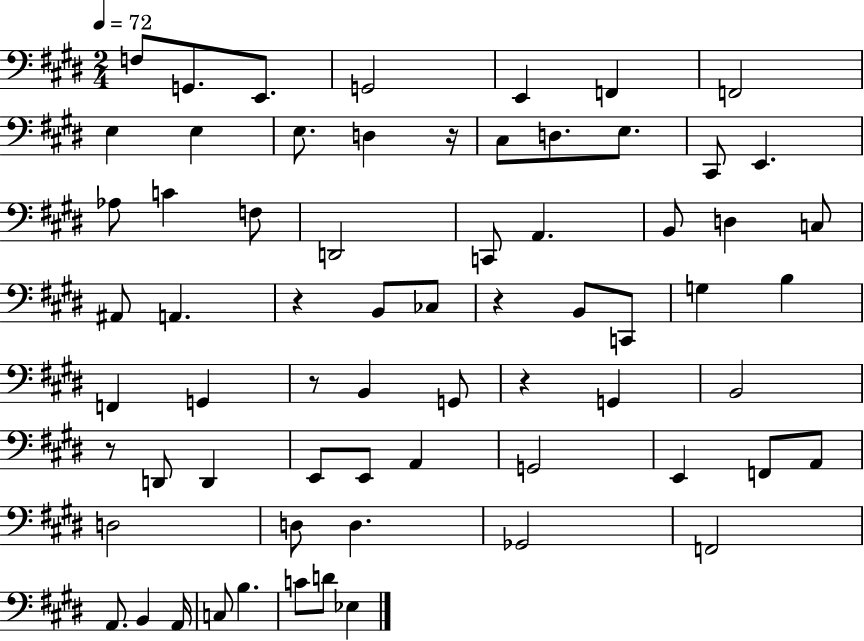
{
  \clef bass
  \numericTimeSignature
  \time 2/4
  \key e \major
  \tempo 4 = 72
  f8 g,8. e,8. | g,2 | e,4 f,4 | f,2 | \break e4 e4 | e8. d4 r16 | cis8 d8. e8. | cis,8 e,4. | \break aes8 c'4 f8 | d,2 | c,8 a,4. | b,8 d4 c8 | \break ais,8 a,4. | r4 b,8 ces8 | r4 b,8 c,8 | g4 b4 | \break f,4 g,4 | r8 b,4 g,8 | r4 g,4 | b,2 | \break r8 d,8 d,4 | e,8 e,8 a,4 | g,2 | e,4 f,8 a,8 | \break d2 | d8 d4. | ges,2 | f,2 | \break a,8. b,4 a,16 | c8 b4. | c'8 d'8 ees4 | \bar "|."
}